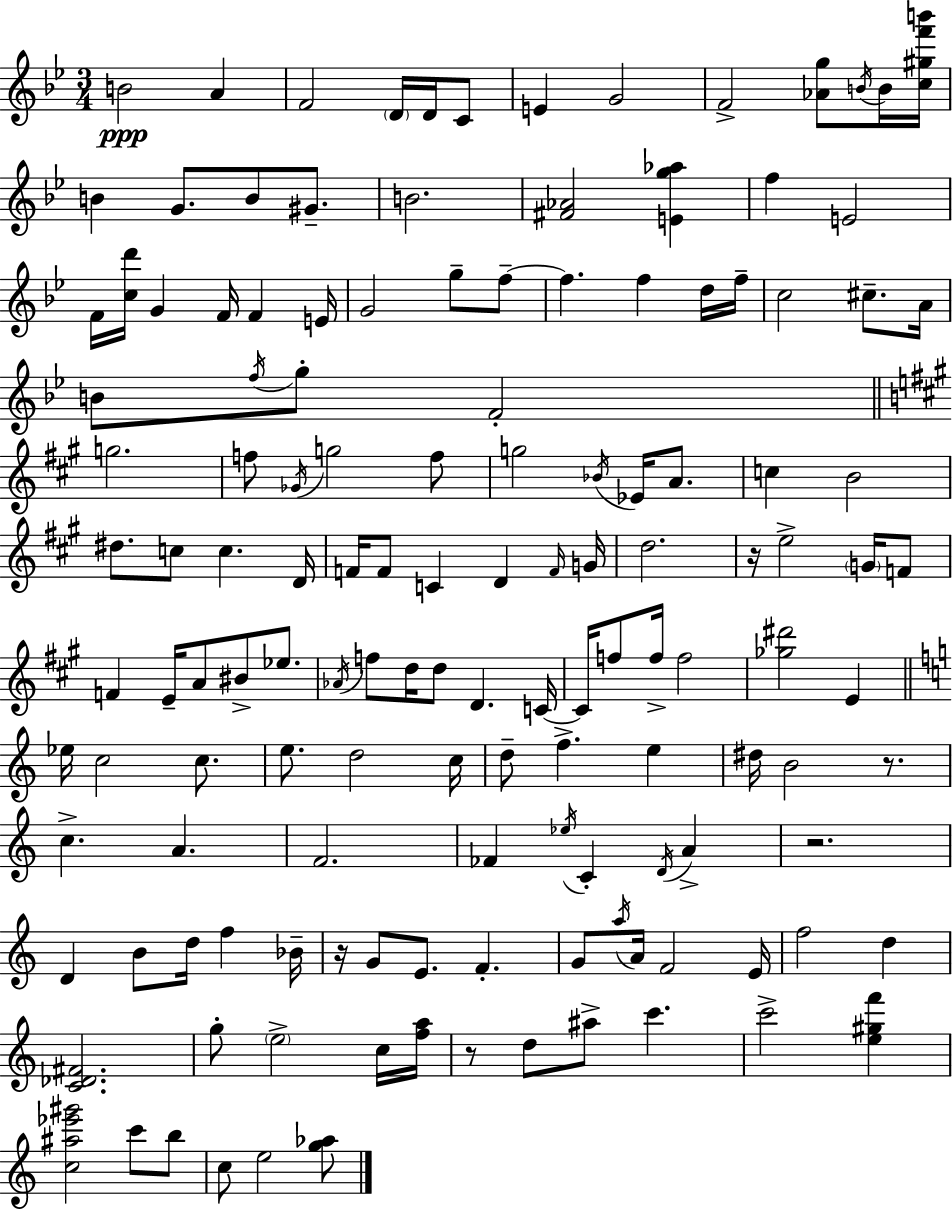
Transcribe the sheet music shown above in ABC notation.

X:1
T:
M:3/4
L:1/8
K:Gm
!ppp!=B4 A2 | F4 D/2 D/2 C | =E2 G4 | !accent!F4 [_Ag] {/=B/2} =B/2 [c^gf'=b']/2 |
=B2 G3/2 =B !tenuto!^G3/2 | =B6 | [^F_A]4 [=Eg_a]2 | f2 =E4 |
F/2 [cd']/2 G2 F/2 F2 =E/2 | G4 !tenuto!g !tenuto!f- | f3 f2 d/2 !tenuto!f/2 | c4 !tenuto!^c3/2 A/2 |
=B {/f/2} .g .F4 ||
K:A
=g6 | =f {/_G/2} =g4 =f | =g4 {/_B/2} _E/2 A3/2 | =c2 B4 |
^d3/2 =c =c3 =D/2 | =F/2 =F =C2 D2 {=F/2} =G/2 | d6 | z/2 !accent!e4 =G/2 =F |
=F2 !tenuto!E/2 A !accent!^B _e3/2 | {/_A/2} =f d/2 d D3 =C/2- | =C/2 =f !accent!=f/2 =f4 | [_g^d']4 E2 ||
K:C
_e/2 c4 c3/2 | e3/2 d4 c/2 | !tenuto!d !accent!f3 e2 | ^d/2 B4 z3/2 |
!accent!c3 A3 | F6 | _F2 {/_e/2} .C2 {/D/2} !accent!A2 | z6 |
D2 B d/2 f2 !tenuto!_B/2 | z/2 G E3/2 .F3 | G {/a/2} A/2 F4 E/2 | f4 d2 |
[C_D^F]6 | .g !accent!e4 c/2 [fa]/2 | z d !accent!^a c'3 | !accent!c'4 [e^gf']2 |
[c^a_e'^g']4 c' b | c e4 [g_a] |]